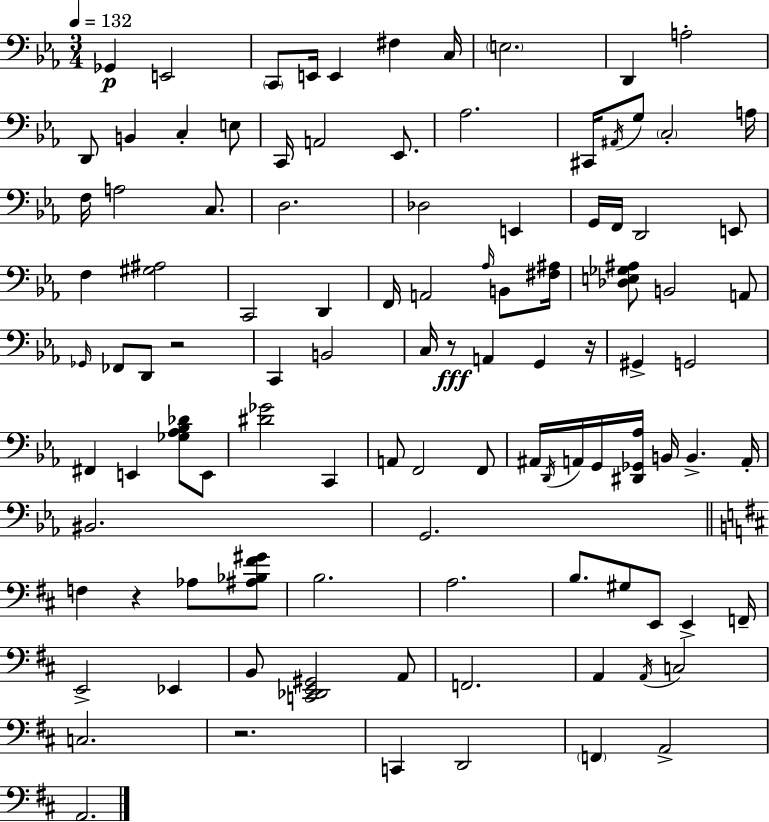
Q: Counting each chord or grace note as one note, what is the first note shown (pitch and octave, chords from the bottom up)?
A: Gb2